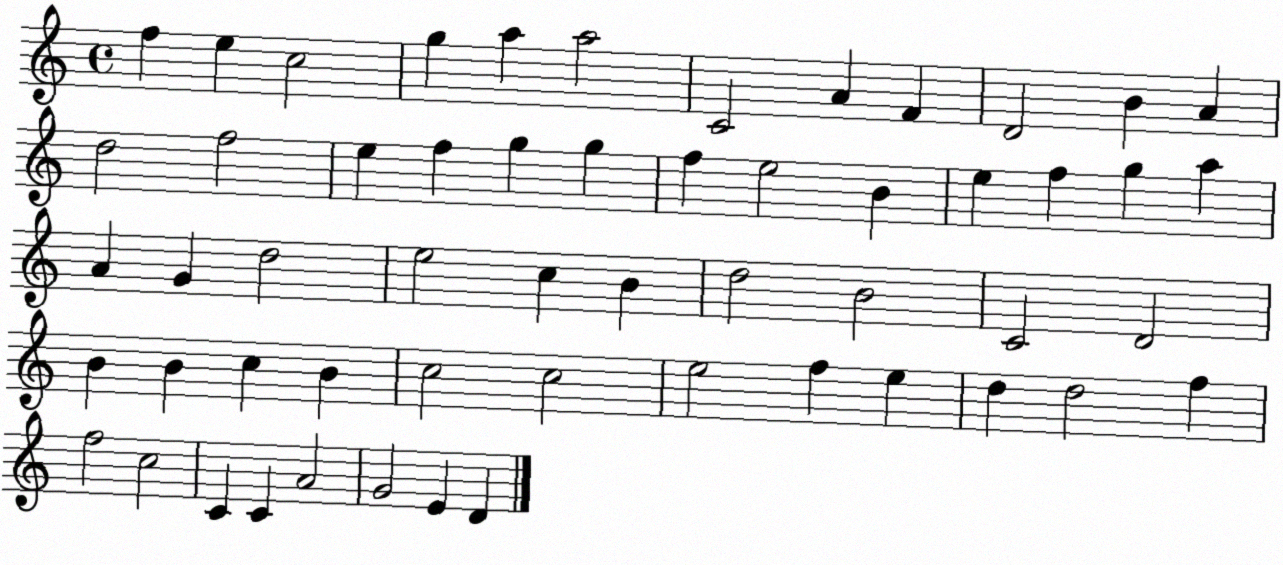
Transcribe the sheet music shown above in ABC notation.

X:1
T:
M:C
L:1/8
K:C
f2 e2 c4 | g2 a2 a4 | C4 A2 F2 | D4 B2 A2 |
d4 f4 | e2 f2 g2 g2 | f2 e4 B2 | e2 f2 g2 a2 |
A2 G2 d4 | e4 c2 B2 | d4 B4 | C4 D4 |
B2 B2 c2 B2 | c4 c4 | e4 f2 e2 | d2 d4 f2 |
f4 c4 | C2 C2 A4 | G4 E2 D2 |]